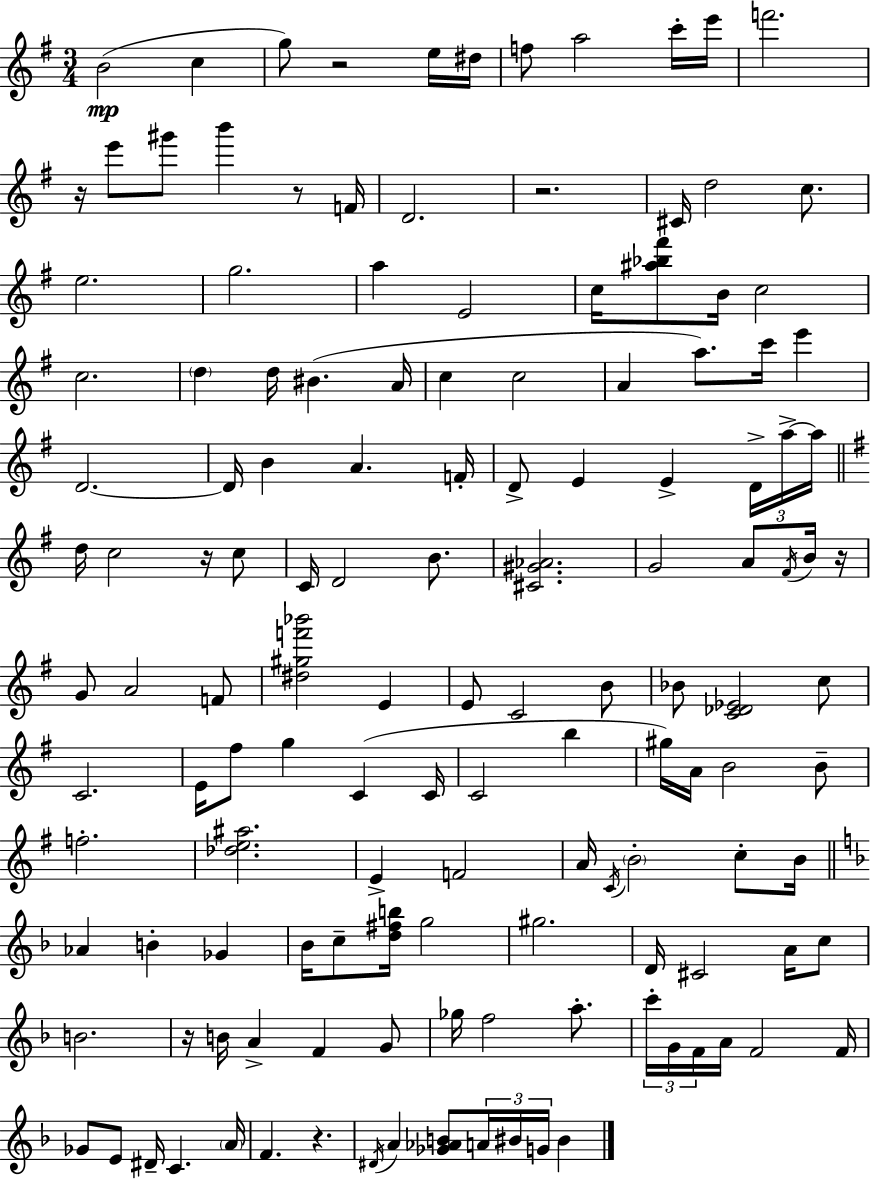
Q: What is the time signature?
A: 3/4